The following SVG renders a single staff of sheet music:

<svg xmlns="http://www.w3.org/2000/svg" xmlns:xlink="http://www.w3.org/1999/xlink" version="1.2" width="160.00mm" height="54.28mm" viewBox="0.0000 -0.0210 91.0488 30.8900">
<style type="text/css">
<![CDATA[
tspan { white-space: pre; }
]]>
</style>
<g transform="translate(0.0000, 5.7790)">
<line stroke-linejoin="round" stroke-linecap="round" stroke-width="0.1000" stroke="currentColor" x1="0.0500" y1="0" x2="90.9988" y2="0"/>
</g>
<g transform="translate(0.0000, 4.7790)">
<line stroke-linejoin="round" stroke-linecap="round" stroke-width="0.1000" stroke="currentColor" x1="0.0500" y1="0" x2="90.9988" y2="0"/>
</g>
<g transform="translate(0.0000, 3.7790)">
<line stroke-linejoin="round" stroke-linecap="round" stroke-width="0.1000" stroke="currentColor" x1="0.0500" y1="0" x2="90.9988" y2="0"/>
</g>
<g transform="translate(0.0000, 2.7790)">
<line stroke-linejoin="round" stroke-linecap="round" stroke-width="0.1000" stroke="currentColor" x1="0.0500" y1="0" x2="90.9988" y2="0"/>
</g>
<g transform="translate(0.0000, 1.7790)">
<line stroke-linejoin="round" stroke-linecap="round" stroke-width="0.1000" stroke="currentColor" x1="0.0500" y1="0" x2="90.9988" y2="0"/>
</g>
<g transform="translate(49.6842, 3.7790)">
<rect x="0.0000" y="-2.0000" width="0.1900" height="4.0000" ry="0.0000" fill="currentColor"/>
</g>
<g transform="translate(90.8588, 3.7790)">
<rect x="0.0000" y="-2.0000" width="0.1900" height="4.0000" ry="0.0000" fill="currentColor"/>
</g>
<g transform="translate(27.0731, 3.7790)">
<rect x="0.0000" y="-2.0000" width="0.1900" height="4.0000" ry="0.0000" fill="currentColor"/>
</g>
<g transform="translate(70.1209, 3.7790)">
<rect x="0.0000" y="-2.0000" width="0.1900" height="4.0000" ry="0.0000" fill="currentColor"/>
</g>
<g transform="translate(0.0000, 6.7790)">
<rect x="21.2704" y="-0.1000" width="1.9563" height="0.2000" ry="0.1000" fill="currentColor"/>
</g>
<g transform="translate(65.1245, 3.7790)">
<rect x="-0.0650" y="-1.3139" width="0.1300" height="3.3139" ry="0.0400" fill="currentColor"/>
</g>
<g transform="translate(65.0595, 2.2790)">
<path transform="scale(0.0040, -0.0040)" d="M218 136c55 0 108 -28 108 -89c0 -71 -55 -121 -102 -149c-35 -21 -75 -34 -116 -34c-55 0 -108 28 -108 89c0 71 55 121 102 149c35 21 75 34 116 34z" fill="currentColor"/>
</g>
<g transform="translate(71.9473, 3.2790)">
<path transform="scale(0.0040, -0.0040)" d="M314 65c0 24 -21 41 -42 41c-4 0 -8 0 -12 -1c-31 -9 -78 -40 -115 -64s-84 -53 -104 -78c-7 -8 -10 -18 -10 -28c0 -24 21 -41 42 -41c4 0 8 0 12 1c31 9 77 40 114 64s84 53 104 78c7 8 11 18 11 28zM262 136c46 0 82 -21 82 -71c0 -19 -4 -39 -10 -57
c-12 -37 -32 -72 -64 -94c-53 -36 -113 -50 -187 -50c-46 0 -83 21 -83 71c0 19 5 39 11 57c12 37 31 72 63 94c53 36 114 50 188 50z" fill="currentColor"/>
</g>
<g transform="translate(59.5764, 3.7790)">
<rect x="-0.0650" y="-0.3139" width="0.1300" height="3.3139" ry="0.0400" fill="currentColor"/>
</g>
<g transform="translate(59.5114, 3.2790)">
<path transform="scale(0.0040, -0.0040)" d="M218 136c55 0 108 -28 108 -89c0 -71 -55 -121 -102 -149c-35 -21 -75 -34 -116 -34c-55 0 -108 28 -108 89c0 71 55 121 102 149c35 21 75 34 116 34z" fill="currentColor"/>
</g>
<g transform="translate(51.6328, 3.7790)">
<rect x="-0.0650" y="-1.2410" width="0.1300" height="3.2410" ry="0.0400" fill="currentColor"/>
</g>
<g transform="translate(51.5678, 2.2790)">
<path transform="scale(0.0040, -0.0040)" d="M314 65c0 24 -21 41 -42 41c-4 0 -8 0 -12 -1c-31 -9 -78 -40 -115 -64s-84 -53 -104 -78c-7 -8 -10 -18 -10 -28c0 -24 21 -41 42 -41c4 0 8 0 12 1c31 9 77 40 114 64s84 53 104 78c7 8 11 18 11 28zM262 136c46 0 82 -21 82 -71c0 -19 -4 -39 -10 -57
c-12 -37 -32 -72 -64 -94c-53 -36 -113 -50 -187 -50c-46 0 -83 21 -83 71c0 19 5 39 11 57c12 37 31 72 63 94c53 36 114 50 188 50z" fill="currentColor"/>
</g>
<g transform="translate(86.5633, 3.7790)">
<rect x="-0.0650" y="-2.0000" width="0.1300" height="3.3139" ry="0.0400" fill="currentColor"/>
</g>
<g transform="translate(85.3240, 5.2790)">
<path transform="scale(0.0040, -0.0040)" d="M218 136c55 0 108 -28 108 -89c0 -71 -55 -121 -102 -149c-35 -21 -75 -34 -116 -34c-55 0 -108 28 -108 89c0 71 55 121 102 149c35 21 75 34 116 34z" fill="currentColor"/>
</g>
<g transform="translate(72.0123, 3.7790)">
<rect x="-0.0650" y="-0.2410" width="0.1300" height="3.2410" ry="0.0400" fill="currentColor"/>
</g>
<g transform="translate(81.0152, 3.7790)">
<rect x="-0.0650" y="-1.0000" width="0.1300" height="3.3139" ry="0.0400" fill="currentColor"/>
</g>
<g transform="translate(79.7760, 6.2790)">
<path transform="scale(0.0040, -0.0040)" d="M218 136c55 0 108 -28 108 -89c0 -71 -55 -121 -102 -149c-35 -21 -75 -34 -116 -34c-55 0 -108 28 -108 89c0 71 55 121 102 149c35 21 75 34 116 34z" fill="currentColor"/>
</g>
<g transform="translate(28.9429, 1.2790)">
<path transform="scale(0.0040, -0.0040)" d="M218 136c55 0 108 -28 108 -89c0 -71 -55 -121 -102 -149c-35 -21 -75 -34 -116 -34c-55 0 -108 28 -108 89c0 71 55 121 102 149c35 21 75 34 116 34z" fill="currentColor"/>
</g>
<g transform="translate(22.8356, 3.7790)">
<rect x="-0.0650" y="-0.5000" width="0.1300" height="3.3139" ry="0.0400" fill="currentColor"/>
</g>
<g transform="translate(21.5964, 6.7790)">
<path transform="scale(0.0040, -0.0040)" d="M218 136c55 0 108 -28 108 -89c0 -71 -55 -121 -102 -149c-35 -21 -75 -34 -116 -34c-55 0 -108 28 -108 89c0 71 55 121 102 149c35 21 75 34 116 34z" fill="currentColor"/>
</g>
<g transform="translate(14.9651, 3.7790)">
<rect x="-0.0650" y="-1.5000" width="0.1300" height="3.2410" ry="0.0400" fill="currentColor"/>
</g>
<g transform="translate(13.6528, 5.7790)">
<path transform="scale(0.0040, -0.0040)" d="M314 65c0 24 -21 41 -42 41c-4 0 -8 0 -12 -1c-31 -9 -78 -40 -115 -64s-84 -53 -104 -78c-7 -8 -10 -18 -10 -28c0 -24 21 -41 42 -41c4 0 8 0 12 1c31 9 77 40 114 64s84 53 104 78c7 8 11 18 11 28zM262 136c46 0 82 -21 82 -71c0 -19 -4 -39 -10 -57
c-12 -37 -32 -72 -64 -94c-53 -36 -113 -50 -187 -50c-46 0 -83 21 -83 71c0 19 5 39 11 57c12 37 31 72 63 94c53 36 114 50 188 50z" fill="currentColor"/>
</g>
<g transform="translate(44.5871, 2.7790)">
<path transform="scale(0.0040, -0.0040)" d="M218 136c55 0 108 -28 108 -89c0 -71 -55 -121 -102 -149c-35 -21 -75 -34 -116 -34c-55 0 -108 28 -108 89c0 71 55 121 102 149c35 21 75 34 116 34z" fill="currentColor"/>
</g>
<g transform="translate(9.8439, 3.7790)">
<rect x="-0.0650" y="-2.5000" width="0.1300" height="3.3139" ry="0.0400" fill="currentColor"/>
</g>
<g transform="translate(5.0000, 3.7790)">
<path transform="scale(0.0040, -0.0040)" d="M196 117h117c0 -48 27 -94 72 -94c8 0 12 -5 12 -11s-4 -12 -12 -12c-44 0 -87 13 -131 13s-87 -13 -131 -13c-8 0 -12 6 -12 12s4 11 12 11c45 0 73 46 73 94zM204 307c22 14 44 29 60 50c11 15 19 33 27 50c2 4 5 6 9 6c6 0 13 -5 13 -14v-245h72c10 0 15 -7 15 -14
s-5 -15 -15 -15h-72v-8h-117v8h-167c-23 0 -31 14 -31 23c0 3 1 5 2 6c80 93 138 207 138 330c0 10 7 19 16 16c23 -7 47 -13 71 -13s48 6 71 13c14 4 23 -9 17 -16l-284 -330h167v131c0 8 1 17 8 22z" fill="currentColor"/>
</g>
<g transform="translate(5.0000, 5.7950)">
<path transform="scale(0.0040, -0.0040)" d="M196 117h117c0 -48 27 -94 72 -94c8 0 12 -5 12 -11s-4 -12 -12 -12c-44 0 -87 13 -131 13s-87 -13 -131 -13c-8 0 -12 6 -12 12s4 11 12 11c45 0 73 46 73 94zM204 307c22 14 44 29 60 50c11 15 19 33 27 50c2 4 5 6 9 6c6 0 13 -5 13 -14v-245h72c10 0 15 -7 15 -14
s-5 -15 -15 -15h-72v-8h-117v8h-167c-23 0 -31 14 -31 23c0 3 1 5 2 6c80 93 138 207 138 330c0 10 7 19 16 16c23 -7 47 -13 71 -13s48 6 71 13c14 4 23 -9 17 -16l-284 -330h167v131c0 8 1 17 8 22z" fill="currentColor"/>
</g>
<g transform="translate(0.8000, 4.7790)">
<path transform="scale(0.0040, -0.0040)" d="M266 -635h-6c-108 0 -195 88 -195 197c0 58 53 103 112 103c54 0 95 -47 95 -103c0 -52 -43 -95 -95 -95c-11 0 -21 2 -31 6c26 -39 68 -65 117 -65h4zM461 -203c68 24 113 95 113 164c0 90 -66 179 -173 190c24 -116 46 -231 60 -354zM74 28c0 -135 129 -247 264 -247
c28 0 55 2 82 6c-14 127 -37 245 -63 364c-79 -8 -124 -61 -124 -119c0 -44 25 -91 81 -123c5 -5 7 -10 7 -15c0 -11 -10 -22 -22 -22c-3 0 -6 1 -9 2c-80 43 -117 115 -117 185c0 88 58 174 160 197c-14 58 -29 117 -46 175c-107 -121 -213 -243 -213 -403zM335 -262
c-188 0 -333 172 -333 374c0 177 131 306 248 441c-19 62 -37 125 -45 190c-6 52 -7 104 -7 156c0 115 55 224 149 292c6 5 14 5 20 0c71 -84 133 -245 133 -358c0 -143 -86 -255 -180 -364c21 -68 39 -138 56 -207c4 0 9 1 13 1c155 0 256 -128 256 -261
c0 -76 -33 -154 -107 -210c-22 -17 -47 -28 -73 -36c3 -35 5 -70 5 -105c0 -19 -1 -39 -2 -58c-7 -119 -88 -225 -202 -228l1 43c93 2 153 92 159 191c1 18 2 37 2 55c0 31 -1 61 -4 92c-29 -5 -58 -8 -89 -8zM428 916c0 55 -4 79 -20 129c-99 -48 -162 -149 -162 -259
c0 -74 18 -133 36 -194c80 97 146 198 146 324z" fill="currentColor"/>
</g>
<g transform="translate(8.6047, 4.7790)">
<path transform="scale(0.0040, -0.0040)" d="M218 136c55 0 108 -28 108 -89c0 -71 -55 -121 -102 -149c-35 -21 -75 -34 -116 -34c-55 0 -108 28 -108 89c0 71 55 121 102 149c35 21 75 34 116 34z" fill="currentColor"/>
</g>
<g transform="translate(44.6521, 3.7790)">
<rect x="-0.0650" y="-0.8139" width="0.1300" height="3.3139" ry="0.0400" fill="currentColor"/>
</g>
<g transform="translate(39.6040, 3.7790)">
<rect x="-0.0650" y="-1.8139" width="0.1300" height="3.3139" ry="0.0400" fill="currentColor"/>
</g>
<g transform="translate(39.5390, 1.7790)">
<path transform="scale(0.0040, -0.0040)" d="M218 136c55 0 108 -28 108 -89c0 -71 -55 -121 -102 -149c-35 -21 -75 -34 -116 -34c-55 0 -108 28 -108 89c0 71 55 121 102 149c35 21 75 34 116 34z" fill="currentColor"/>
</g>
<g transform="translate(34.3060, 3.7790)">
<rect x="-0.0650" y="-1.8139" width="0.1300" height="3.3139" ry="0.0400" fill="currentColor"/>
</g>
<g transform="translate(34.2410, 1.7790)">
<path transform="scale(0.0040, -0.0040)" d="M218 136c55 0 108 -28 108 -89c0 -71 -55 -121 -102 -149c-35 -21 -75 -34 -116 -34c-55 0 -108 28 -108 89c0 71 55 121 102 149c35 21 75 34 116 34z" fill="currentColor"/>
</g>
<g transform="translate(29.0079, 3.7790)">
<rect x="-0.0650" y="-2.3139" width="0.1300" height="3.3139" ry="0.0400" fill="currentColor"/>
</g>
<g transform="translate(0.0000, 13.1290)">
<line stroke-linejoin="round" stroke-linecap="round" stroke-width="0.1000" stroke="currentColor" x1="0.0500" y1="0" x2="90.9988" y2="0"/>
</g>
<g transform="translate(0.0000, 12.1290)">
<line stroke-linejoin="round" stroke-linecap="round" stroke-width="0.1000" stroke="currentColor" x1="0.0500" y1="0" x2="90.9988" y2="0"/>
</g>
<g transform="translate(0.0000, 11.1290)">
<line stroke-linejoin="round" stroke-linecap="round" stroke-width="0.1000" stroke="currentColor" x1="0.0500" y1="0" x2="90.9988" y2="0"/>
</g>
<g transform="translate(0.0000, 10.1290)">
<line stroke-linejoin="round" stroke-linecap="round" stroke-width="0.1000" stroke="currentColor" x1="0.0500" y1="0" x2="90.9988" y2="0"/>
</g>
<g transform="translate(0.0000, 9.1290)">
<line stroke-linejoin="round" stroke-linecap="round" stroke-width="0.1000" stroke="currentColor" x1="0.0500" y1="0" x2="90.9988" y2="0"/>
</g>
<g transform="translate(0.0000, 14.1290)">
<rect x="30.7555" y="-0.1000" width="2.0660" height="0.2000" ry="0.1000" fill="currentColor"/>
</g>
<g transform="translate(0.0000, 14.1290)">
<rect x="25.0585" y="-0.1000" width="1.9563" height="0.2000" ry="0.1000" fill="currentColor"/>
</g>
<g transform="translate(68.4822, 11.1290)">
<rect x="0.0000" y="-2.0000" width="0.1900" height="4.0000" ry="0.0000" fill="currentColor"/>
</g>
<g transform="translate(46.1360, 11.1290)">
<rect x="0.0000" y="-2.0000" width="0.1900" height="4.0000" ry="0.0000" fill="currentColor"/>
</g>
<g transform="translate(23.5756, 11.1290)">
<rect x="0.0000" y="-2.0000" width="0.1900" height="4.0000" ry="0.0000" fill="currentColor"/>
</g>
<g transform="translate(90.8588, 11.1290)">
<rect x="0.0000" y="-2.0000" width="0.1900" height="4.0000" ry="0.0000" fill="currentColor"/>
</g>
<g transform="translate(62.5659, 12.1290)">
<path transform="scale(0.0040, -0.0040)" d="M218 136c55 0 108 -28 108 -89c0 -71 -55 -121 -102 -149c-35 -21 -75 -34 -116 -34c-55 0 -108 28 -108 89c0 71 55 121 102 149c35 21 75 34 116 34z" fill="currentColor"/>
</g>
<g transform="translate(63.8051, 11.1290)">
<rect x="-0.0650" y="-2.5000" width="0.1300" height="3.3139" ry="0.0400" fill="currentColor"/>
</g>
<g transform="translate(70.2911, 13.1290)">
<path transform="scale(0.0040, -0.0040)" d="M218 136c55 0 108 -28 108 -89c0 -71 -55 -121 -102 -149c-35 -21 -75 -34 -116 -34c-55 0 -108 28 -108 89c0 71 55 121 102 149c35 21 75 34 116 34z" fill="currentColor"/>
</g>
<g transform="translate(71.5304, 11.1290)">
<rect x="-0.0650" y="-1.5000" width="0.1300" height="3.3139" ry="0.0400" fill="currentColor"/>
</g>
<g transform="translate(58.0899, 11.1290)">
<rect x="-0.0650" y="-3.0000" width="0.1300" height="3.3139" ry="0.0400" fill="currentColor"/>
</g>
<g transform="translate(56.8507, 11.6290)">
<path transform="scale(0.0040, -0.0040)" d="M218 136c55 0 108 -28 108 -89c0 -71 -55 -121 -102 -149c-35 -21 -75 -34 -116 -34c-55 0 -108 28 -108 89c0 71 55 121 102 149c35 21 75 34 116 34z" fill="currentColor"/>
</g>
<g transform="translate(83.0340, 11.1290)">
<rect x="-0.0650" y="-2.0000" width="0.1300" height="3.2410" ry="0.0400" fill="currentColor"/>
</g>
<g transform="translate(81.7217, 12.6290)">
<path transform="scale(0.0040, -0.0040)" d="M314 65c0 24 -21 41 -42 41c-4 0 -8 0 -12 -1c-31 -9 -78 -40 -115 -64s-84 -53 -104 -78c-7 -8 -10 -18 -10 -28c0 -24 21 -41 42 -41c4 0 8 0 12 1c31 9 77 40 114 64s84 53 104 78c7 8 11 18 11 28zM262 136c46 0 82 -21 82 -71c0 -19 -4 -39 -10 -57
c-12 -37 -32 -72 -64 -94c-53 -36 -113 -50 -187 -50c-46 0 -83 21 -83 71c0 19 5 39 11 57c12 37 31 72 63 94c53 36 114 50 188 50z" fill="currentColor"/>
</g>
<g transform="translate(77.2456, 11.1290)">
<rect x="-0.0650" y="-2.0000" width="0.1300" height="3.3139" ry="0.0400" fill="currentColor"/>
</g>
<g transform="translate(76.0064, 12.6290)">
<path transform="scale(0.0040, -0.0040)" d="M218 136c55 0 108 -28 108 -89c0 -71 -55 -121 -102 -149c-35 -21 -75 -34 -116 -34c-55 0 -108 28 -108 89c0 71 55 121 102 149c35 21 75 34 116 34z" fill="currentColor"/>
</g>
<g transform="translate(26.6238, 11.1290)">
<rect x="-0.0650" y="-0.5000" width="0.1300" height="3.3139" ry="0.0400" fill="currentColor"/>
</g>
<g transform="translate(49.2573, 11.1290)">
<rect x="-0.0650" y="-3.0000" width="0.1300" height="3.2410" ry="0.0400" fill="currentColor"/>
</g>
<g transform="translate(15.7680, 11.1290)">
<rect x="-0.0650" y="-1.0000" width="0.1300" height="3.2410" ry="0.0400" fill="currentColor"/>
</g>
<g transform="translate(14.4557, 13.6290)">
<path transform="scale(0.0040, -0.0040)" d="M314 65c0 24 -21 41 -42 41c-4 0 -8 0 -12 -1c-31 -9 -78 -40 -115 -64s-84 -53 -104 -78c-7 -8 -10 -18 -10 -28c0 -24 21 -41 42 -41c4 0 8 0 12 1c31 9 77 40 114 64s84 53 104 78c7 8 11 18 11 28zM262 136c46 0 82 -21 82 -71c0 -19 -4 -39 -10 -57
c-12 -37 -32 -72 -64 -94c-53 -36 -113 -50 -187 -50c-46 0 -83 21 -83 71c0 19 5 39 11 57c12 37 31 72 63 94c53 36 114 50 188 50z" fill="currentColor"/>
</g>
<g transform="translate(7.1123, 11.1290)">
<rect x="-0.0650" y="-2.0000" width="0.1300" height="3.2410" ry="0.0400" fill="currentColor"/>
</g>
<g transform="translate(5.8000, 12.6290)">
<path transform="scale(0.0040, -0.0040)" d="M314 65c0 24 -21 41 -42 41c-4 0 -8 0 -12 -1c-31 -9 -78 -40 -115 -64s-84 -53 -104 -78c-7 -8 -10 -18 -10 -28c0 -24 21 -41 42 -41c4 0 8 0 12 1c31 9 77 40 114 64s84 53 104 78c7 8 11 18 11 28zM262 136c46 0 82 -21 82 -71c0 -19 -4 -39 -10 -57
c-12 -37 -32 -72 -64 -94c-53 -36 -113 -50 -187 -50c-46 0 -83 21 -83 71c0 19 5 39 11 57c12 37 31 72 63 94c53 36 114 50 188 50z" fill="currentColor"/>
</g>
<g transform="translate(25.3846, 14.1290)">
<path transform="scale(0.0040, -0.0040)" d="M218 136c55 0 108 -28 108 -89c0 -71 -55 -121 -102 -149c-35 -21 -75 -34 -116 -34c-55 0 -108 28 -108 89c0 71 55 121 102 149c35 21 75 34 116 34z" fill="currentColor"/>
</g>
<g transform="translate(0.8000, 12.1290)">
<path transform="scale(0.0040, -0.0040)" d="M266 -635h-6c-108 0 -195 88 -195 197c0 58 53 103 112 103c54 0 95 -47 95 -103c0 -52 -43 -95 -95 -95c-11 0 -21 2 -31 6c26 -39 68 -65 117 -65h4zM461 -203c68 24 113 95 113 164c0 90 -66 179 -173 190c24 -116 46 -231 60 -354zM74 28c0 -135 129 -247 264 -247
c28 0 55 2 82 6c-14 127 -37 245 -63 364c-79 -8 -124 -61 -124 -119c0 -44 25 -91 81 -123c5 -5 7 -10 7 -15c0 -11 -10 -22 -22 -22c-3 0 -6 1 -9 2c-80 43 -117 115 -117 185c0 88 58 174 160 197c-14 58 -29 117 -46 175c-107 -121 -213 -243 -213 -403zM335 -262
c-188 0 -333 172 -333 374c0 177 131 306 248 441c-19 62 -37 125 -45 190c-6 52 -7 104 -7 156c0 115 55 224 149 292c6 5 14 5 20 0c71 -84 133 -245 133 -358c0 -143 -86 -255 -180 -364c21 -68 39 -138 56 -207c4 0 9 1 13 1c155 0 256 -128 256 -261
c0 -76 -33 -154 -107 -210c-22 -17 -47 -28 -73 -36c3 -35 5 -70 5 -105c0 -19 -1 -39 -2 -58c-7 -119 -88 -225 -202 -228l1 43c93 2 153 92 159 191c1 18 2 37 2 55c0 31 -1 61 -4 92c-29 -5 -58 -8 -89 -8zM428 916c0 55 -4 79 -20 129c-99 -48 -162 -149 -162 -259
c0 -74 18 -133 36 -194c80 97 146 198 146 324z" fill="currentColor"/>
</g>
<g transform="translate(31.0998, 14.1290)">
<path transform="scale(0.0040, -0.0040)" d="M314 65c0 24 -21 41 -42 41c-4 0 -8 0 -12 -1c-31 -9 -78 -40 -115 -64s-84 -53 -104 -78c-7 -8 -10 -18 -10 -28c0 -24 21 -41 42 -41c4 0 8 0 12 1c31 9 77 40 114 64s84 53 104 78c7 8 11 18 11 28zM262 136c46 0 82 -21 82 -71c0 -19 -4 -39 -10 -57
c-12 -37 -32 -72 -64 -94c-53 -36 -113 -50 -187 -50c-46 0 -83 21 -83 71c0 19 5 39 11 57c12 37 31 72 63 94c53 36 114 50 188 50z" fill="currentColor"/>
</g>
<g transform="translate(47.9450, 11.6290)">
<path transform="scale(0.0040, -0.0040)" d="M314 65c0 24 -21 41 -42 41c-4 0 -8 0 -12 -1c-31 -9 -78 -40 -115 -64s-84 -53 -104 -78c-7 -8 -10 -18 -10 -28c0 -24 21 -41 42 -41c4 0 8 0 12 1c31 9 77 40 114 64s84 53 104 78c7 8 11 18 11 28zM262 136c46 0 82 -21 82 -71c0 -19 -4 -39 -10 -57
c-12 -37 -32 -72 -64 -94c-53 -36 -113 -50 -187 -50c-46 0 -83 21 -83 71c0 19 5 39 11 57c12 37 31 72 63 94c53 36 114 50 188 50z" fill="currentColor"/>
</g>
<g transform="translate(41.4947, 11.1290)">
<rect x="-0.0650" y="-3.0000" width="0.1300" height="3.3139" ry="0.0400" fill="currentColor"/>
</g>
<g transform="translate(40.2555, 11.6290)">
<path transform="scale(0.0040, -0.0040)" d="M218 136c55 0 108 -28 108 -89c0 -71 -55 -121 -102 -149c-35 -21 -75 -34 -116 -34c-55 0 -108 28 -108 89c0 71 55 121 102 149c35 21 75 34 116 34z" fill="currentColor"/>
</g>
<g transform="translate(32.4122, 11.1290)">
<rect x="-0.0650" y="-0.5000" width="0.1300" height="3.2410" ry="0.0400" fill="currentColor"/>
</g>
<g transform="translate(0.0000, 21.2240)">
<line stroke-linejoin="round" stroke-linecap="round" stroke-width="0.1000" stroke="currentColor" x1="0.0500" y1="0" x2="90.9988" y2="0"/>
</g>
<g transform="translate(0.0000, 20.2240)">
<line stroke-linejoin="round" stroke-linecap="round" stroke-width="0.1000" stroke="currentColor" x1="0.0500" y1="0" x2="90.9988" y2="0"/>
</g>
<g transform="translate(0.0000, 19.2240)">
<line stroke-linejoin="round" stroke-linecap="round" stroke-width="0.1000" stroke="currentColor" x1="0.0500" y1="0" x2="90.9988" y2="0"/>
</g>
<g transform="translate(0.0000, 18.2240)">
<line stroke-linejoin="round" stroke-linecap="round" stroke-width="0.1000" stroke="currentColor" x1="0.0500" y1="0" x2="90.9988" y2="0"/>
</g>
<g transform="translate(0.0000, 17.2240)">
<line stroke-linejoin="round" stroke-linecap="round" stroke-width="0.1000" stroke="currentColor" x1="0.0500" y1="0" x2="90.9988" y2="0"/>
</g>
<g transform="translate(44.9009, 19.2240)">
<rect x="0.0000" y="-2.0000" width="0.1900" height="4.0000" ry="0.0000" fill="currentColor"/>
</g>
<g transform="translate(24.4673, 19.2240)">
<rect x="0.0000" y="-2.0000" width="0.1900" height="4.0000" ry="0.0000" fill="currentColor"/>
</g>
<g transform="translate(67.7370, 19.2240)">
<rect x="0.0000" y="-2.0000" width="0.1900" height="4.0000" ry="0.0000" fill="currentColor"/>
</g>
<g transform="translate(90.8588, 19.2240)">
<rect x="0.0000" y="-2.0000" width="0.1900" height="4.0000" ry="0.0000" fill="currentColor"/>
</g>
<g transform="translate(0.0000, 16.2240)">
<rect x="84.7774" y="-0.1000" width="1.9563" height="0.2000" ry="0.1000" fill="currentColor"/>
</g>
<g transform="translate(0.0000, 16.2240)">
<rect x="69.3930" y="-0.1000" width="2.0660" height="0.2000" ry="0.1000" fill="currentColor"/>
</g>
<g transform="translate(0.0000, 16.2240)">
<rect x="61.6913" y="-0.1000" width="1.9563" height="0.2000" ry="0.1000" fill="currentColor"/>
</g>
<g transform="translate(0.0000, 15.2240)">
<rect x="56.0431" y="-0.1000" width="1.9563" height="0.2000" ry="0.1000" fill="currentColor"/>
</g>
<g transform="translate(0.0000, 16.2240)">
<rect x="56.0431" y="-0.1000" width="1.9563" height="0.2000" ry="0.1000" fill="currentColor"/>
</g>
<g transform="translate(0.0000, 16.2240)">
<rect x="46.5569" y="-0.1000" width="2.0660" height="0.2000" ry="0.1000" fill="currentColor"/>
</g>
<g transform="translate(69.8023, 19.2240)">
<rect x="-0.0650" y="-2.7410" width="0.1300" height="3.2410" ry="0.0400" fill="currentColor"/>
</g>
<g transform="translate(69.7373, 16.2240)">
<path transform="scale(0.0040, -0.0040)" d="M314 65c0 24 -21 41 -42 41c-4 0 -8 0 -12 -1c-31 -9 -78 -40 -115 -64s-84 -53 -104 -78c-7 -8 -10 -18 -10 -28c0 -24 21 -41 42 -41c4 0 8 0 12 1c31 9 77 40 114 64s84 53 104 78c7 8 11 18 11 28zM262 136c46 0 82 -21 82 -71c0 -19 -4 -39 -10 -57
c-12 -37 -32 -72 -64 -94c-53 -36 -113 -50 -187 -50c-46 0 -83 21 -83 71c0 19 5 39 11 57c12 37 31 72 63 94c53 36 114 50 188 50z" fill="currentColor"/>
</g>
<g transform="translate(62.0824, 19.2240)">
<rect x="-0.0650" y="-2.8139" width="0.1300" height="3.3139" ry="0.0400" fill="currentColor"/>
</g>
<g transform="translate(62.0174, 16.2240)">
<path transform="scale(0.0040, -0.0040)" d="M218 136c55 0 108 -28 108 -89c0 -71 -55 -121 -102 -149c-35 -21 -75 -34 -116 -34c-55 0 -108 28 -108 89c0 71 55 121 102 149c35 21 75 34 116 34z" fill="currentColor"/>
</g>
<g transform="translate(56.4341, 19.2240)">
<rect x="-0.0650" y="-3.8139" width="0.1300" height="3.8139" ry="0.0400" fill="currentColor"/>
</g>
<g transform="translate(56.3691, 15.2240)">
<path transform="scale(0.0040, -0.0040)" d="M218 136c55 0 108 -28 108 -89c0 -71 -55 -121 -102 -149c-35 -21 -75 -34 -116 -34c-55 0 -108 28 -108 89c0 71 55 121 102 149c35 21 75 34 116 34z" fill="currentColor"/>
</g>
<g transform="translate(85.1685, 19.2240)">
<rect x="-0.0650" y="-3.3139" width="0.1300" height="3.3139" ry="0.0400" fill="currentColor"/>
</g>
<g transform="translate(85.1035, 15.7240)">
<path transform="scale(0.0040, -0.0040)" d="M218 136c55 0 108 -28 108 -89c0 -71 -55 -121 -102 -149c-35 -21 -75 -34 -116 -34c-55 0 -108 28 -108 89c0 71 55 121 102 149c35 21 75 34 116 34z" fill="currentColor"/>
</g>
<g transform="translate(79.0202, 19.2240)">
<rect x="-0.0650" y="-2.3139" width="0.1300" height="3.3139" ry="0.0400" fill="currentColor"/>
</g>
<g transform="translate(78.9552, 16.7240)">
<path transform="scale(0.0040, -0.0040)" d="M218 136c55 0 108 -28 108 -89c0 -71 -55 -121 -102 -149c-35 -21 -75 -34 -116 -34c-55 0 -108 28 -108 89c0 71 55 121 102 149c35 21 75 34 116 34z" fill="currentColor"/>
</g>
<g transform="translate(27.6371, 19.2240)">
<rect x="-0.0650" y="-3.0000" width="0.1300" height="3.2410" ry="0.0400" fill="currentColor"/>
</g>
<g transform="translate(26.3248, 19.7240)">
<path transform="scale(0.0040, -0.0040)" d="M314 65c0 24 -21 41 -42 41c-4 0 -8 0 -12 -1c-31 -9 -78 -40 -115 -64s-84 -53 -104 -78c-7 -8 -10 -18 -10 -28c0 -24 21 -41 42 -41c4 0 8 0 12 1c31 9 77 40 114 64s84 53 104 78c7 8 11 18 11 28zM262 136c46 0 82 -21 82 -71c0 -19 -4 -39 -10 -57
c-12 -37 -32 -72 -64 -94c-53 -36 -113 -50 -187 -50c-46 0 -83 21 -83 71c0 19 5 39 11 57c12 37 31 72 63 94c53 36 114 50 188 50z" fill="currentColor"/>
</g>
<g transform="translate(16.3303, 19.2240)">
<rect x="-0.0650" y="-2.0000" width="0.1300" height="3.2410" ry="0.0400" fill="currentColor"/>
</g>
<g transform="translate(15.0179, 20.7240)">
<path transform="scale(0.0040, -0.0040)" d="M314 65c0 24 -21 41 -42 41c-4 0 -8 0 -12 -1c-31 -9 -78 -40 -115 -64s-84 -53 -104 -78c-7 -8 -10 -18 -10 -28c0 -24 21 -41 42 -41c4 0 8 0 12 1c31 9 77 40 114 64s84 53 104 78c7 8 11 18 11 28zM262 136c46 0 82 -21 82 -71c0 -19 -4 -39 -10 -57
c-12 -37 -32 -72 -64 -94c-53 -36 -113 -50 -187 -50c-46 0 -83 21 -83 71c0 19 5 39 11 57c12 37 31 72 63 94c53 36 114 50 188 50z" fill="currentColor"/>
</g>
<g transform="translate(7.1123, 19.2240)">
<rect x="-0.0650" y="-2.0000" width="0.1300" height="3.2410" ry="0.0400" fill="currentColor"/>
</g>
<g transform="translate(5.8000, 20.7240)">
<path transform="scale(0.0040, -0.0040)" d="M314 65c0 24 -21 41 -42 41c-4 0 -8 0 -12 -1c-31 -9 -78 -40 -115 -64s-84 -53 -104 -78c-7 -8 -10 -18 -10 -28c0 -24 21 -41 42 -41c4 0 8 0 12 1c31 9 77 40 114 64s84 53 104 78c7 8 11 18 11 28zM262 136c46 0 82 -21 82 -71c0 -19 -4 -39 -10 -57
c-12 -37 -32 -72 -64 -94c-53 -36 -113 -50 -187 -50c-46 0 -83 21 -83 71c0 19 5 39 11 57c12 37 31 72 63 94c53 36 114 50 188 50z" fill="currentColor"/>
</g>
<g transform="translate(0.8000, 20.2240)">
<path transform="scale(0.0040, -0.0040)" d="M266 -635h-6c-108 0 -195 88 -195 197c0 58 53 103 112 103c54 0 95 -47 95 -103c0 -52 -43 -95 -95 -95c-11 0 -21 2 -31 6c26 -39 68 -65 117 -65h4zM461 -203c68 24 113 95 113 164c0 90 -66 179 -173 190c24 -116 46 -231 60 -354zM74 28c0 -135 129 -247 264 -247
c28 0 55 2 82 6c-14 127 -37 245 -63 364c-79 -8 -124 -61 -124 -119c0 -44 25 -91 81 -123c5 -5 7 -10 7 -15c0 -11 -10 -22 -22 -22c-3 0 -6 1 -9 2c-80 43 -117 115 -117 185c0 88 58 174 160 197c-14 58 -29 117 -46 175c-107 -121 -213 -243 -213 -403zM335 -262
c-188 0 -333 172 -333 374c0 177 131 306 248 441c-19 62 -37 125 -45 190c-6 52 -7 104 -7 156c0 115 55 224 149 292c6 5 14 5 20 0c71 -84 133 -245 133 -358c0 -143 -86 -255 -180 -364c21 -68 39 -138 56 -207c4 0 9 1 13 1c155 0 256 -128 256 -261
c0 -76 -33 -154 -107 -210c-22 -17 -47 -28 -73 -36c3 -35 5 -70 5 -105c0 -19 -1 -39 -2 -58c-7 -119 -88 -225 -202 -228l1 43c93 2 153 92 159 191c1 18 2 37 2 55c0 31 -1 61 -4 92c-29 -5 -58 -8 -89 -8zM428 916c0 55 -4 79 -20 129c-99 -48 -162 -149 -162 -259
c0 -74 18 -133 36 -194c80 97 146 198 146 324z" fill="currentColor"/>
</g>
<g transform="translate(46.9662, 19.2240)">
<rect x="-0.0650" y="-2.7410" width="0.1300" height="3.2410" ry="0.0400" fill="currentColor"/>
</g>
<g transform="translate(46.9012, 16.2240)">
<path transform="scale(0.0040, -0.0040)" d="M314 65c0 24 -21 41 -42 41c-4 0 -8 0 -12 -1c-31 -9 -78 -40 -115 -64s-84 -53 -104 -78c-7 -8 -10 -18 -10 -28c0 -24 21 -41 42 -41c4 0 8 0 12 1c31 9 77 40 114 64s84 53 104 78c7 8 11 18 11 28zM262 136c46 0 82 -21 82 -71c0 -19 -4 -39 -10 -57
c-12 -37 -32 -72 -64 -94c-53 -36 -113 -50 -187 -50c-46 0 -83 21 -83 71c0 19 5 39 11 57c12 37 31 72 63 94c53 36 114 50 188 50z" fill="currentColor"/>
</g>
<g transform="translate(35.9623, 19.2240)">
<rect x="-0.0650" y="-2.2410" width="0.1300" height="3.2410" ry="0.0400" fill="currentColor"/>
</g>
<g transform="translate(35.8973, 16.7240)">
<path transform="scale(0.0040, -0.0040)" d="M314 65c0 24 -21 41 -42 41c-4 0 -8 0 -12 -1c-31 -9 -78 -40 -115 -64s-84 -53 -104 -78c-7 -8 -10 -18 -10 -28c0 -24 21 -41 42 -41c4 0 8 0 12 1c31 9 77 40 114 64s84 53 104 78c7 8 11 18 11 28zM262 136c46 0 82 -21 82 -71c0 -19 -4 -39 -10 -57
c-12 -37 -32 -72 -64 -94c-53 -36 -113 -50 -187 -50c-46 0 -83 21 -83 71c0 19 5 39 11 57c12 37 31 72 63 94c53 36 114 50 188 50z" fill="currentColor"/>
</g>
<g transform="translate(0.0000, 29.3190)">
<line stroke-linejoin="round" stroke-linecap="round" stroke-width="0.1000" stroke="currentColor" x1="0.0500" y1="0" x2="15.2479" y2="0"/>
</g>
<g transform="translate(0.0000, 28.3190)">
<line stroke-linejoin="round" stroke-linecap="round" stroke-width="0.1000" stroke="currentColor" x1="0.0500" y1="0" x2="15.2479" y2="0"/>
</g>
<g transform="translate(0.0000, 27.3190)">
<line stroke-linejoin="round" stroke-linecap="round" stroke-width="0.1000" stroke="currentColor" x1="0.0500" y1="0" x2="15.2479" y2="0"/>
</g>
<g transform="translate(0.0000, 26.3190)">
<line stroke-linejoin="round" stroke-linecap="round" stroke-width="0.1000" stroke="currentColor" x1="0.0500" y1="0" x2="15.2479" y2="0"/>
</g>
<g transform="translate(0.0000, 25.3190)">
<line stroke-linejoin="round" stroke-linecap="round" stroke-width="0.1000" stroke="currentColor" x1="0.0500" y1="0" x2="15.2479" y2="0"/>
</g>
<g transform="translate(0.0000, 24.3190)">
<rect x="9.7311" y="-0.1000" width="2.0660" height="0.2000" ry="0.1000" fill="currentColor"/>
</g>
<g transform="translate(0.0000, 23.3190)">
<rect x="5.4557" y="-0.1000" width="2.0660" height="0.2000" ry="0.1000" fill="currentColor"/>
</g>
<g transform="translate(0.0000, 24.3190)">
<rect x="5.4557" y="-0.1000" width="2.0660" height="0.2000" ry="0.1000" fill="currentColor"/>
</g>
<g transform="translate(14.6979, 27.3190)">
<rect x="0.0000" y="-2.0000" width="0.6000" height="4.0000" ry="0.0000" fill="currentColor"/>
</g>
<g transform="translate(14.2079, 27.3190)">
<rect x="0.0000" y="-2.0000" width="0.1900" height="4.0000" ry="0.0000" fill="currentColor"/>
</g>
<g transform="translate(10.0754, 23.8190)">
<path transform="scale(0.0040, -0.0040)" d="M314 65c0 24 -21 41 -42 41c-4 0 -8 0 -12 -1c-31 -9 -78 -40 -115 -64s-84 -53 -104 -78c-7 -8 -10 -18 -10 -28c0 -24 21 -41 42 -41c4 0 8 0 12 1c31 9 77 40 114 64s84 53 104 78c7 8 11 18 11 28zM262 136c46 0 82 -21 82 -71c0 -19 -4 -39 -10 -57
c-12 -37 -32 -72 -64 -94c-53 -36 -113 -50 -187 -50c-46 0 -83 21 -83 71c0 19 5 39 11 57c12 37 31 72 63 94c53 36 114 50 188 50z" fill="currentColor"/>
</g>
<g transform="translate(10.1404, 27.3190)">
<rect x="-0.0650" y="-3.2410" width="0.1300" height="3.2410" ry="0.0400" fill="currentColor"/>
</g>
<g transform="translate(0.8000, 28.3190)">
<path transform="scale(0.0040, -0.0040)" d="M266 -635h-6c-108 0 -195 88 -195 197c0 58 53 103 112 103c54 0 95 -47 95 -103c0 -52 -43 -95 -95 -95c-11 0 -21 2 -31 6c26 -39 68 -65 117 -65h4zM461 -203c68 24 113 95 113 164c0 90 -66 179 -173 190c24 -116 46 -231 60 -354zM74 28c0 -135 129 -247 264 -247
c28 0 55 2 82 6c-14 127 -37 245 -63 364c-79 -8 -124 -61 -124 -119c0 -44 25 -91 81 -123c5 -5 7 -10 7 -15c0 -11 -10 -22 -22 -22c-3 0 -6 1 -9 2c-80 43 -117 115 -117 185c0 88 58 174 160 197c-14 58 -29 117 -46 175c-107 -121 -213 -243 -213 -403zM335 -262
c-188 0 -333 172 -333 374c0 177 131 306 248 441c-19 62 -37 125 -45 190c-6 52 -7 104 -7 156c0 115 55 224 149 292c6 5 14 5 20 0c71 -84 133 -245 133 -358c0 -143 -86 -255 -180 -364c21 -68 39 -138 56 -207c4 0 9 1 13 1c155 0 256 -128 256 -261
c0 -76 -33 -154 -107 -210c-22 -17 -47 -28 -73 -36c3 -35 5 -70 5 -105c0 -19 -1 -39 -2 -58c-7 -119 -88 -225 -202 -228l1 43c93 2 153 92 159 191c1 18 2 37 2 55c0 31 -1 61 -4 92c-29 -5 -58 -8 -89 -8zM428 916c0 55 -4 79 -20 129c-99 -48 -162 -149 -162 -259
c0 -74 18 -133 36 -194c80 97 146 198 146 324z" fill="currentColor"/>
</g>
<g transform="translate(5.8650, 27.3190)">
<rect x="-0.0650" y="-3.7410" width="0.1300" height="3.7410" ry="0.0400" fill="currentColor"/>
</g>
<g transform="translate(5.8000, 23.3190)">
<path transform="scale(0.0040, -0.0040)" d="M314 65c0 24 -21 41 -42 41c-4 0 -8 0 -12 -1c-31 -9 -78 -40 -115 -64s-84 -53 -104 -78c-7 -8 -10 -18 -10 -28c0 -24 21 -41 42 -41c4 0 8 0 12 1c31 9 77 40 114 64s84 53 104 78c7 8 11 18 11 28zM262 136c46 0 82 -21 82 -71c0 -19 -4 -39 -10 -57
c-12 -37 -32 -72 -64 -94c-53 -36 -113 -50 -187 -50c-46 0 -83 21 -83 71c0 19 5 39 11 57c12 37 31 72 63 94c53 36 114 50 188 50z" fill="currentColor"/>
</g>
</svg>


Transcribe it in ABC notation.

X:1
T:
M:4/4
L:1/8
K:C
G2 E4 C2 | g2 f2 f2 d2 | e4 c2 e2 | c4 D2 F2 |
F4 D4 | C2 C4 A2 | A4 A2 G2 | E2 F2 F4 |
F4 F4 | A4 g4 | a4 c'2 a2 | a4 g2 b2 |
c'4 b4 |]